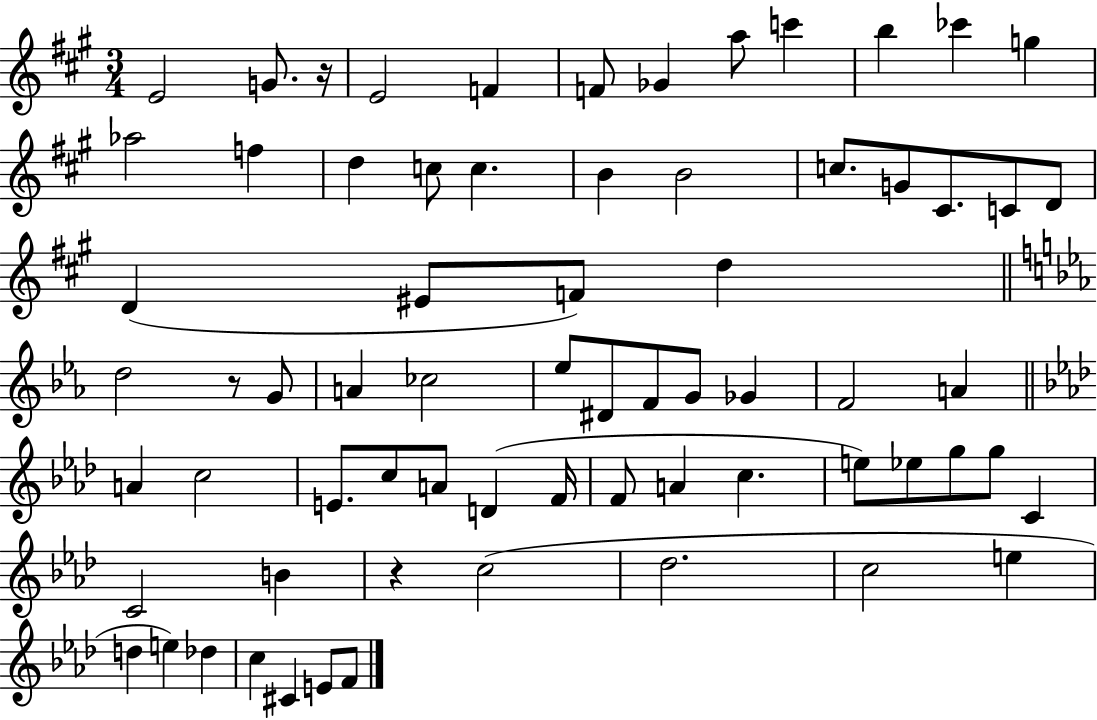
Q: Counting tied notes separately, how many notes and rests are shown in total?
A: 69